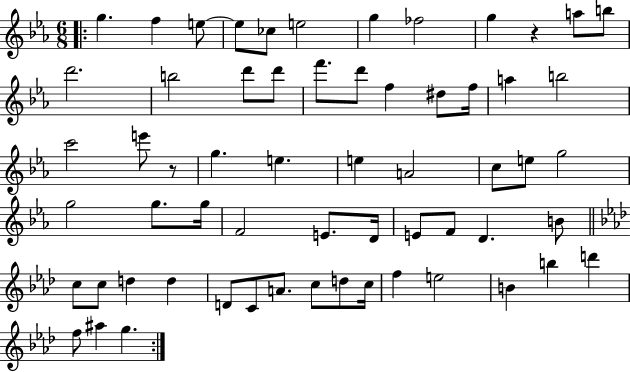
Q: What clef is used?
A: treble